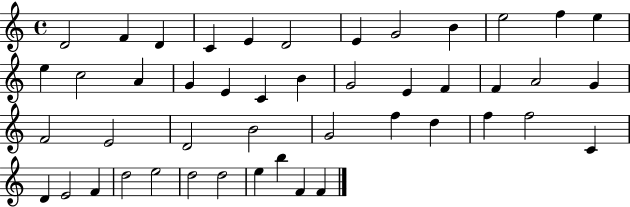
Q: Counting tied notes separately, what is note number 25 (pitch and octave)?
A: G4